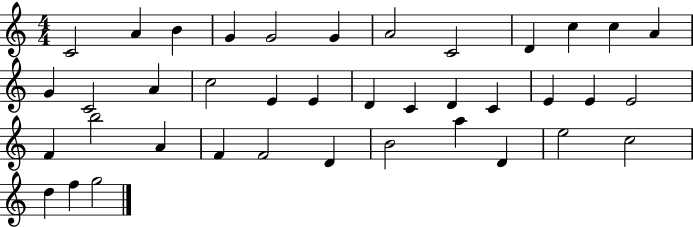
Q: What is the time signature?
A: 4/4